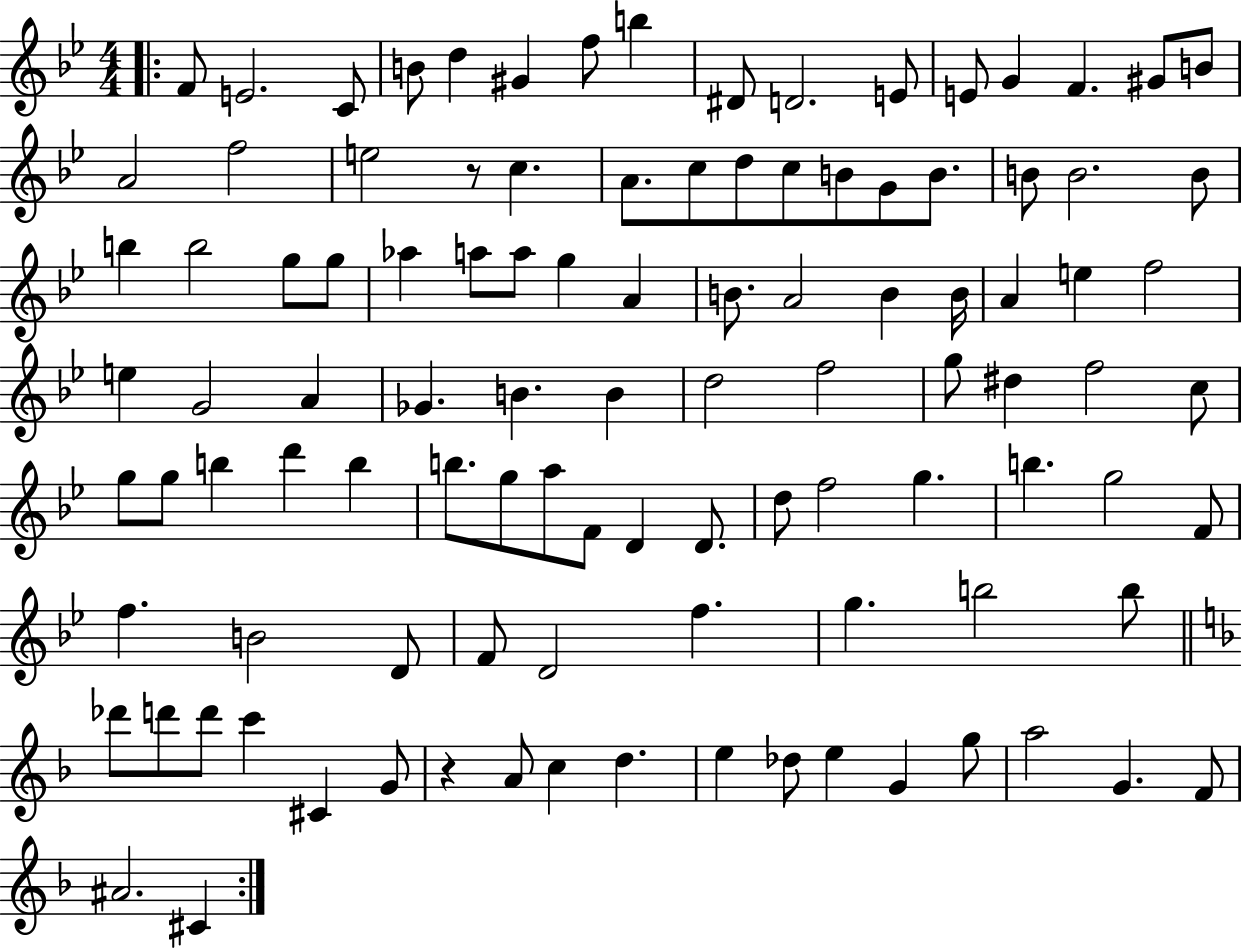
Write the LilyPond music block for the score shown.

{
  \clef treble
  \numericTimeSignature
  \time 4/4
  \key bes \major
  \repeat volta 2 { \bar ".|:" f'8 e'2. c'8 | b'8 d''4 gis'4 f''8 b''4 | dis'8 d'2. e'8 | e'8 g'4 f'4. gis'8 b'8 | \break a'2 f''2 | e''2 r8 c''4. | a'8. c''8 d''8 c''8 b'8 g'8 b'8. | b'8 b'2. b'8 | \break b''4 b''2 g''8 g''8 | aes''4 a''8 a''8 g''4 a'4 | b'8. a'2 b'4 b'16 | a'4 e''4 f''2 | \break e''4 g'2 a'4 | ges'4. b'4. b'4 | d''2 f''2 | g''8 dis''4 f''2 c''8 | \break g''8 g''8 b''4 d'''4 b''4 | b''8. g''8 a''8 f'8 d'4 d'8. | d''8 f''2 g''4. | b''4. g''2 f'8 | \break f''4. b'2 d'8 | f'8 d'2 f''4. | g''4. b''2 b''8 | \bar "||" \break \key f \major des'''8 d'''8 d'''8 c'''4 cis'4 g'8 | r4 a'8 c''4 d''4. | e''4 des''8 e''4 g'4 g''8 | a''2 g'4. f'8 | \break ais'2. cis'4 | }
}